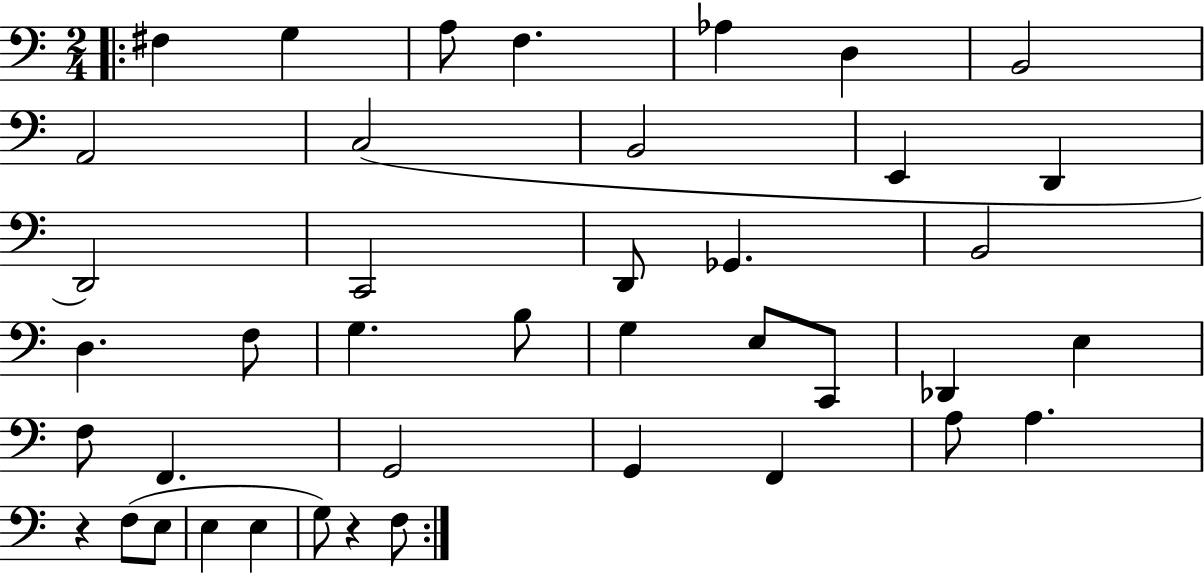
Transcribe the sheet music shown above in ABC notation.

X:1
T:
M:2/4
L:1/8
K:C clef=bass
|: ^F,2 G,2 | A, F,3 | _A,2 D,2 | B,,4 |
A,,4 | (C,4 | B,,4 | E,,2 D,,2 |
D,,4) | C,,4 | D,, _G,,3 | B,,4 |
D,3 F, | G,3 B, | G,2 E, C,, | _D,,2 E,2 |
F, F,,3 | G,,4 | G,,2 F,,2 | A, A,3 |
z2 (F, E, | E,2 E,2 | G,) z2 F, :|